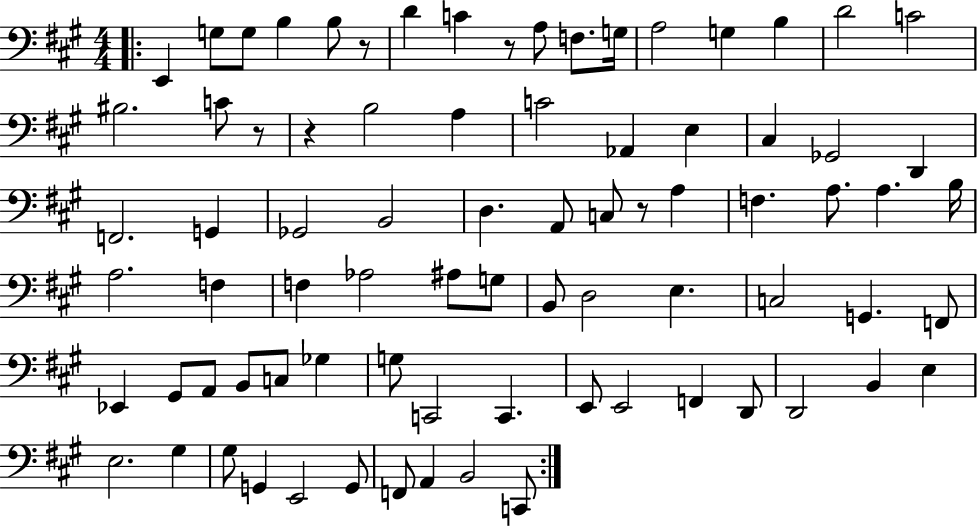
X:1
T:
M:4/4
L:1/8
K:A clef=bass
|: E,,2 =G, =G, B,2 B, z | D2 =C2 z A, =F,3/2 =G,/2 | A,4 =G,2 B,2 | D4 =C4 |
^B,6 =C z | z2 B,4 A,2 | =C4 _A,,2 E,2 | C,2 _G,,4 D,,2 |
=F,,6 =G,,2 | _G,,4 B,,4 | D,3 A,, =C, z A,2 | =F,3 A,3/2 A,3 B,/2 |
A,6 =F,2 | =F,2 _A,4 ^A, =G, | B,, D,4 E,3 | =C,4 =G,,3 =F,, |
_E,,2 G,, A,, B,, =C, _G,2 | =G, =C,,4 =C,,3 | E,, E,,4 =F,,2 D,, | D,,4 B,,2 E,2 |
E,6 G,2 | G, =G,,2 E,,4 =G,, | =F,, A,,2 B,,4 =C,, :|